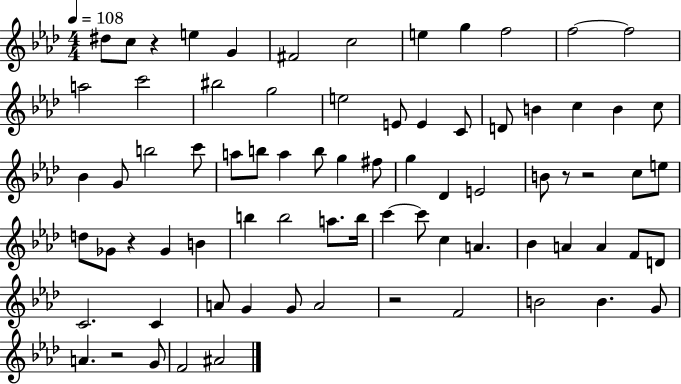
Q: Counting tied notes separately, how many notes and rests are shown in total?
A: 77